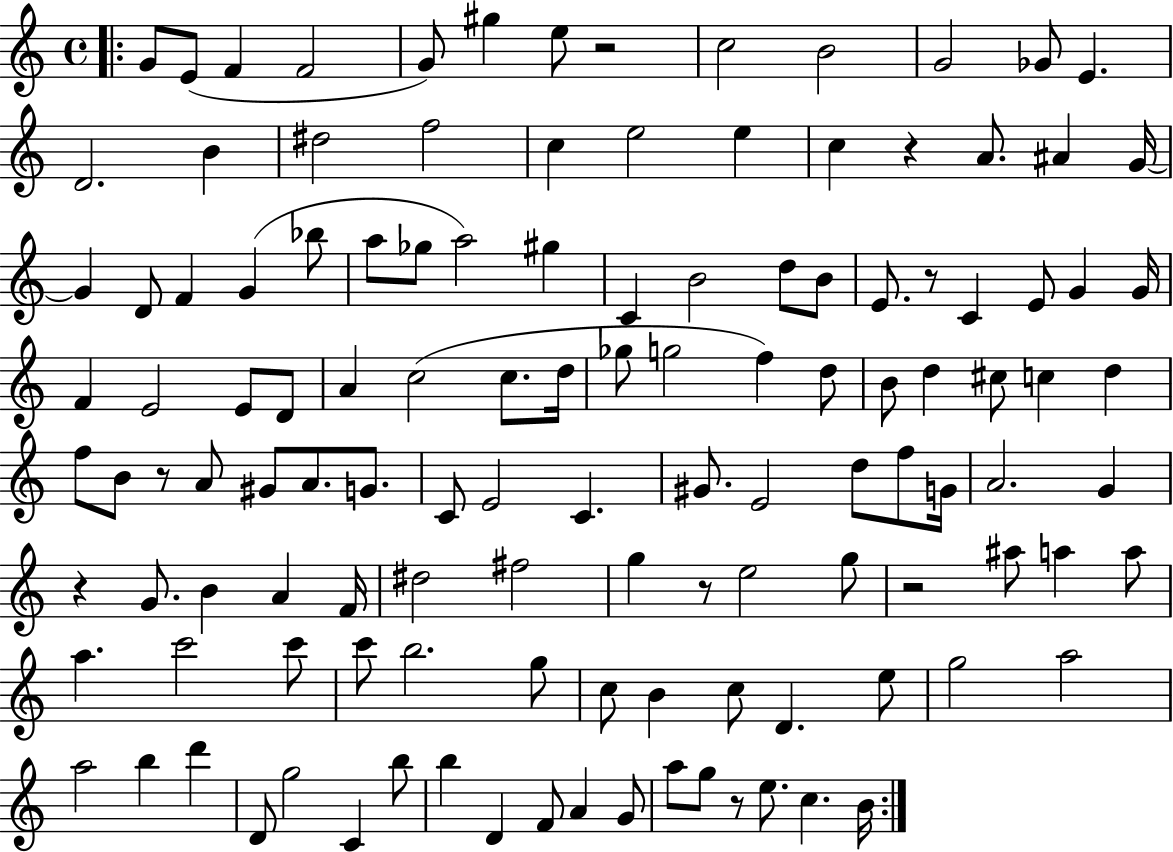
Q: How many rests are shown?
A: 8